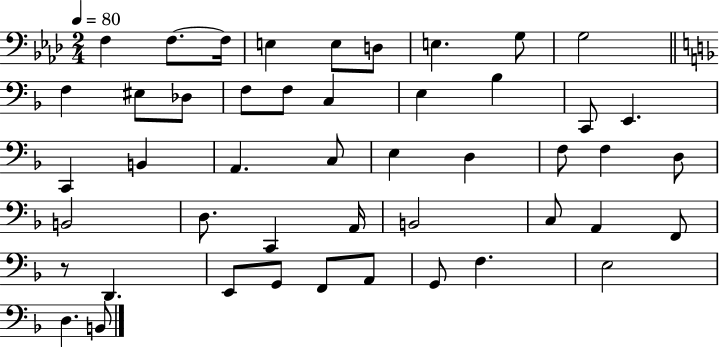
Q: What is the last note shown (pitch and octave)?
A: B2